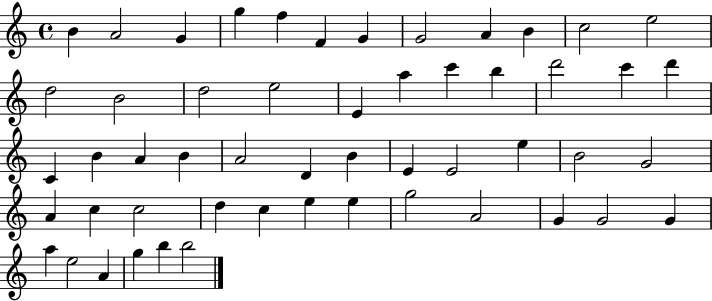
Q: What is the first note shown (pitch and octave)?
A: B4